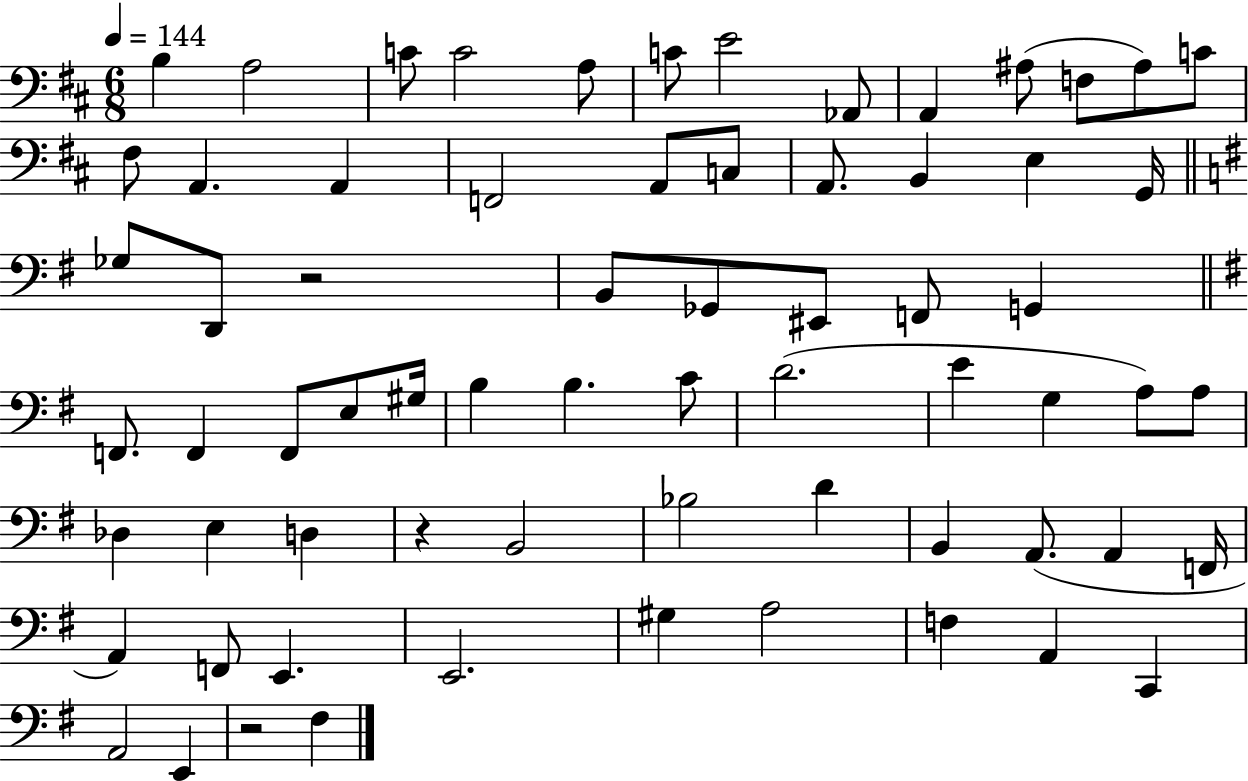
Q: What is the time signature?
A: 6/8